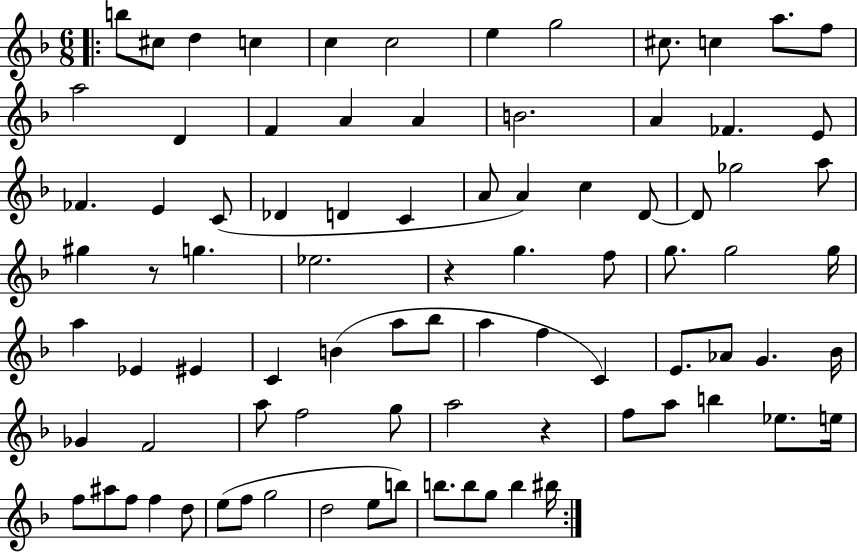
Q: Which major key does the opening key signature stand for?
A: F major